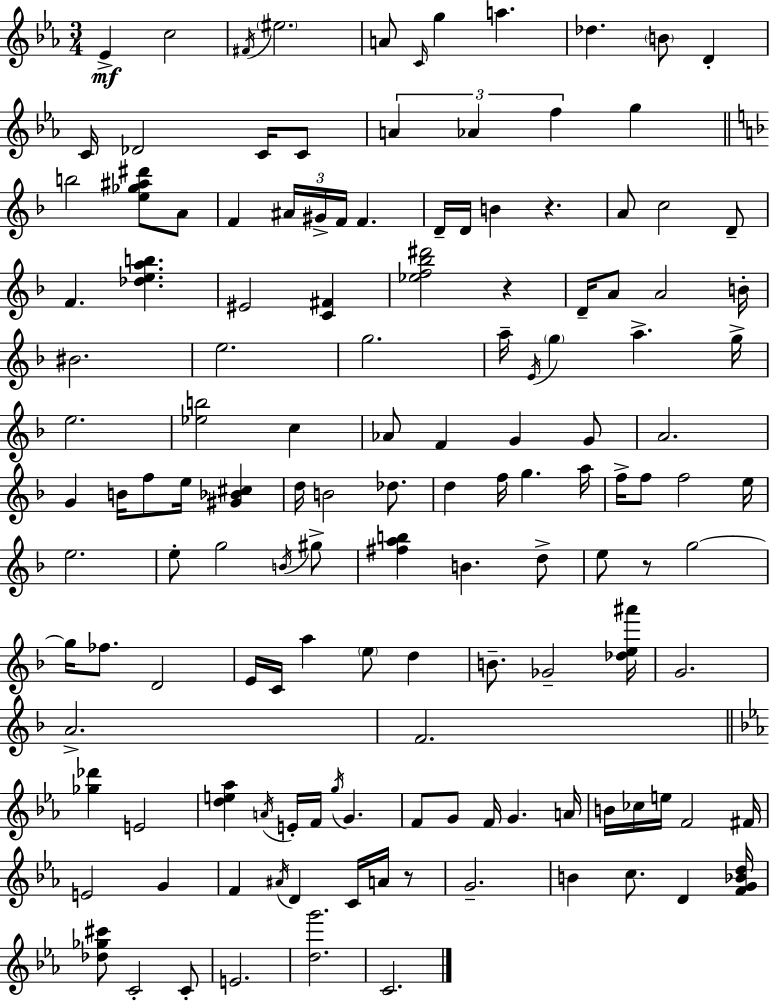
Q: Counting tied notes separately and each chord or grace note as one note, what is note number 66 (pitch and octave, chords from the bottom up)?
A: Db5